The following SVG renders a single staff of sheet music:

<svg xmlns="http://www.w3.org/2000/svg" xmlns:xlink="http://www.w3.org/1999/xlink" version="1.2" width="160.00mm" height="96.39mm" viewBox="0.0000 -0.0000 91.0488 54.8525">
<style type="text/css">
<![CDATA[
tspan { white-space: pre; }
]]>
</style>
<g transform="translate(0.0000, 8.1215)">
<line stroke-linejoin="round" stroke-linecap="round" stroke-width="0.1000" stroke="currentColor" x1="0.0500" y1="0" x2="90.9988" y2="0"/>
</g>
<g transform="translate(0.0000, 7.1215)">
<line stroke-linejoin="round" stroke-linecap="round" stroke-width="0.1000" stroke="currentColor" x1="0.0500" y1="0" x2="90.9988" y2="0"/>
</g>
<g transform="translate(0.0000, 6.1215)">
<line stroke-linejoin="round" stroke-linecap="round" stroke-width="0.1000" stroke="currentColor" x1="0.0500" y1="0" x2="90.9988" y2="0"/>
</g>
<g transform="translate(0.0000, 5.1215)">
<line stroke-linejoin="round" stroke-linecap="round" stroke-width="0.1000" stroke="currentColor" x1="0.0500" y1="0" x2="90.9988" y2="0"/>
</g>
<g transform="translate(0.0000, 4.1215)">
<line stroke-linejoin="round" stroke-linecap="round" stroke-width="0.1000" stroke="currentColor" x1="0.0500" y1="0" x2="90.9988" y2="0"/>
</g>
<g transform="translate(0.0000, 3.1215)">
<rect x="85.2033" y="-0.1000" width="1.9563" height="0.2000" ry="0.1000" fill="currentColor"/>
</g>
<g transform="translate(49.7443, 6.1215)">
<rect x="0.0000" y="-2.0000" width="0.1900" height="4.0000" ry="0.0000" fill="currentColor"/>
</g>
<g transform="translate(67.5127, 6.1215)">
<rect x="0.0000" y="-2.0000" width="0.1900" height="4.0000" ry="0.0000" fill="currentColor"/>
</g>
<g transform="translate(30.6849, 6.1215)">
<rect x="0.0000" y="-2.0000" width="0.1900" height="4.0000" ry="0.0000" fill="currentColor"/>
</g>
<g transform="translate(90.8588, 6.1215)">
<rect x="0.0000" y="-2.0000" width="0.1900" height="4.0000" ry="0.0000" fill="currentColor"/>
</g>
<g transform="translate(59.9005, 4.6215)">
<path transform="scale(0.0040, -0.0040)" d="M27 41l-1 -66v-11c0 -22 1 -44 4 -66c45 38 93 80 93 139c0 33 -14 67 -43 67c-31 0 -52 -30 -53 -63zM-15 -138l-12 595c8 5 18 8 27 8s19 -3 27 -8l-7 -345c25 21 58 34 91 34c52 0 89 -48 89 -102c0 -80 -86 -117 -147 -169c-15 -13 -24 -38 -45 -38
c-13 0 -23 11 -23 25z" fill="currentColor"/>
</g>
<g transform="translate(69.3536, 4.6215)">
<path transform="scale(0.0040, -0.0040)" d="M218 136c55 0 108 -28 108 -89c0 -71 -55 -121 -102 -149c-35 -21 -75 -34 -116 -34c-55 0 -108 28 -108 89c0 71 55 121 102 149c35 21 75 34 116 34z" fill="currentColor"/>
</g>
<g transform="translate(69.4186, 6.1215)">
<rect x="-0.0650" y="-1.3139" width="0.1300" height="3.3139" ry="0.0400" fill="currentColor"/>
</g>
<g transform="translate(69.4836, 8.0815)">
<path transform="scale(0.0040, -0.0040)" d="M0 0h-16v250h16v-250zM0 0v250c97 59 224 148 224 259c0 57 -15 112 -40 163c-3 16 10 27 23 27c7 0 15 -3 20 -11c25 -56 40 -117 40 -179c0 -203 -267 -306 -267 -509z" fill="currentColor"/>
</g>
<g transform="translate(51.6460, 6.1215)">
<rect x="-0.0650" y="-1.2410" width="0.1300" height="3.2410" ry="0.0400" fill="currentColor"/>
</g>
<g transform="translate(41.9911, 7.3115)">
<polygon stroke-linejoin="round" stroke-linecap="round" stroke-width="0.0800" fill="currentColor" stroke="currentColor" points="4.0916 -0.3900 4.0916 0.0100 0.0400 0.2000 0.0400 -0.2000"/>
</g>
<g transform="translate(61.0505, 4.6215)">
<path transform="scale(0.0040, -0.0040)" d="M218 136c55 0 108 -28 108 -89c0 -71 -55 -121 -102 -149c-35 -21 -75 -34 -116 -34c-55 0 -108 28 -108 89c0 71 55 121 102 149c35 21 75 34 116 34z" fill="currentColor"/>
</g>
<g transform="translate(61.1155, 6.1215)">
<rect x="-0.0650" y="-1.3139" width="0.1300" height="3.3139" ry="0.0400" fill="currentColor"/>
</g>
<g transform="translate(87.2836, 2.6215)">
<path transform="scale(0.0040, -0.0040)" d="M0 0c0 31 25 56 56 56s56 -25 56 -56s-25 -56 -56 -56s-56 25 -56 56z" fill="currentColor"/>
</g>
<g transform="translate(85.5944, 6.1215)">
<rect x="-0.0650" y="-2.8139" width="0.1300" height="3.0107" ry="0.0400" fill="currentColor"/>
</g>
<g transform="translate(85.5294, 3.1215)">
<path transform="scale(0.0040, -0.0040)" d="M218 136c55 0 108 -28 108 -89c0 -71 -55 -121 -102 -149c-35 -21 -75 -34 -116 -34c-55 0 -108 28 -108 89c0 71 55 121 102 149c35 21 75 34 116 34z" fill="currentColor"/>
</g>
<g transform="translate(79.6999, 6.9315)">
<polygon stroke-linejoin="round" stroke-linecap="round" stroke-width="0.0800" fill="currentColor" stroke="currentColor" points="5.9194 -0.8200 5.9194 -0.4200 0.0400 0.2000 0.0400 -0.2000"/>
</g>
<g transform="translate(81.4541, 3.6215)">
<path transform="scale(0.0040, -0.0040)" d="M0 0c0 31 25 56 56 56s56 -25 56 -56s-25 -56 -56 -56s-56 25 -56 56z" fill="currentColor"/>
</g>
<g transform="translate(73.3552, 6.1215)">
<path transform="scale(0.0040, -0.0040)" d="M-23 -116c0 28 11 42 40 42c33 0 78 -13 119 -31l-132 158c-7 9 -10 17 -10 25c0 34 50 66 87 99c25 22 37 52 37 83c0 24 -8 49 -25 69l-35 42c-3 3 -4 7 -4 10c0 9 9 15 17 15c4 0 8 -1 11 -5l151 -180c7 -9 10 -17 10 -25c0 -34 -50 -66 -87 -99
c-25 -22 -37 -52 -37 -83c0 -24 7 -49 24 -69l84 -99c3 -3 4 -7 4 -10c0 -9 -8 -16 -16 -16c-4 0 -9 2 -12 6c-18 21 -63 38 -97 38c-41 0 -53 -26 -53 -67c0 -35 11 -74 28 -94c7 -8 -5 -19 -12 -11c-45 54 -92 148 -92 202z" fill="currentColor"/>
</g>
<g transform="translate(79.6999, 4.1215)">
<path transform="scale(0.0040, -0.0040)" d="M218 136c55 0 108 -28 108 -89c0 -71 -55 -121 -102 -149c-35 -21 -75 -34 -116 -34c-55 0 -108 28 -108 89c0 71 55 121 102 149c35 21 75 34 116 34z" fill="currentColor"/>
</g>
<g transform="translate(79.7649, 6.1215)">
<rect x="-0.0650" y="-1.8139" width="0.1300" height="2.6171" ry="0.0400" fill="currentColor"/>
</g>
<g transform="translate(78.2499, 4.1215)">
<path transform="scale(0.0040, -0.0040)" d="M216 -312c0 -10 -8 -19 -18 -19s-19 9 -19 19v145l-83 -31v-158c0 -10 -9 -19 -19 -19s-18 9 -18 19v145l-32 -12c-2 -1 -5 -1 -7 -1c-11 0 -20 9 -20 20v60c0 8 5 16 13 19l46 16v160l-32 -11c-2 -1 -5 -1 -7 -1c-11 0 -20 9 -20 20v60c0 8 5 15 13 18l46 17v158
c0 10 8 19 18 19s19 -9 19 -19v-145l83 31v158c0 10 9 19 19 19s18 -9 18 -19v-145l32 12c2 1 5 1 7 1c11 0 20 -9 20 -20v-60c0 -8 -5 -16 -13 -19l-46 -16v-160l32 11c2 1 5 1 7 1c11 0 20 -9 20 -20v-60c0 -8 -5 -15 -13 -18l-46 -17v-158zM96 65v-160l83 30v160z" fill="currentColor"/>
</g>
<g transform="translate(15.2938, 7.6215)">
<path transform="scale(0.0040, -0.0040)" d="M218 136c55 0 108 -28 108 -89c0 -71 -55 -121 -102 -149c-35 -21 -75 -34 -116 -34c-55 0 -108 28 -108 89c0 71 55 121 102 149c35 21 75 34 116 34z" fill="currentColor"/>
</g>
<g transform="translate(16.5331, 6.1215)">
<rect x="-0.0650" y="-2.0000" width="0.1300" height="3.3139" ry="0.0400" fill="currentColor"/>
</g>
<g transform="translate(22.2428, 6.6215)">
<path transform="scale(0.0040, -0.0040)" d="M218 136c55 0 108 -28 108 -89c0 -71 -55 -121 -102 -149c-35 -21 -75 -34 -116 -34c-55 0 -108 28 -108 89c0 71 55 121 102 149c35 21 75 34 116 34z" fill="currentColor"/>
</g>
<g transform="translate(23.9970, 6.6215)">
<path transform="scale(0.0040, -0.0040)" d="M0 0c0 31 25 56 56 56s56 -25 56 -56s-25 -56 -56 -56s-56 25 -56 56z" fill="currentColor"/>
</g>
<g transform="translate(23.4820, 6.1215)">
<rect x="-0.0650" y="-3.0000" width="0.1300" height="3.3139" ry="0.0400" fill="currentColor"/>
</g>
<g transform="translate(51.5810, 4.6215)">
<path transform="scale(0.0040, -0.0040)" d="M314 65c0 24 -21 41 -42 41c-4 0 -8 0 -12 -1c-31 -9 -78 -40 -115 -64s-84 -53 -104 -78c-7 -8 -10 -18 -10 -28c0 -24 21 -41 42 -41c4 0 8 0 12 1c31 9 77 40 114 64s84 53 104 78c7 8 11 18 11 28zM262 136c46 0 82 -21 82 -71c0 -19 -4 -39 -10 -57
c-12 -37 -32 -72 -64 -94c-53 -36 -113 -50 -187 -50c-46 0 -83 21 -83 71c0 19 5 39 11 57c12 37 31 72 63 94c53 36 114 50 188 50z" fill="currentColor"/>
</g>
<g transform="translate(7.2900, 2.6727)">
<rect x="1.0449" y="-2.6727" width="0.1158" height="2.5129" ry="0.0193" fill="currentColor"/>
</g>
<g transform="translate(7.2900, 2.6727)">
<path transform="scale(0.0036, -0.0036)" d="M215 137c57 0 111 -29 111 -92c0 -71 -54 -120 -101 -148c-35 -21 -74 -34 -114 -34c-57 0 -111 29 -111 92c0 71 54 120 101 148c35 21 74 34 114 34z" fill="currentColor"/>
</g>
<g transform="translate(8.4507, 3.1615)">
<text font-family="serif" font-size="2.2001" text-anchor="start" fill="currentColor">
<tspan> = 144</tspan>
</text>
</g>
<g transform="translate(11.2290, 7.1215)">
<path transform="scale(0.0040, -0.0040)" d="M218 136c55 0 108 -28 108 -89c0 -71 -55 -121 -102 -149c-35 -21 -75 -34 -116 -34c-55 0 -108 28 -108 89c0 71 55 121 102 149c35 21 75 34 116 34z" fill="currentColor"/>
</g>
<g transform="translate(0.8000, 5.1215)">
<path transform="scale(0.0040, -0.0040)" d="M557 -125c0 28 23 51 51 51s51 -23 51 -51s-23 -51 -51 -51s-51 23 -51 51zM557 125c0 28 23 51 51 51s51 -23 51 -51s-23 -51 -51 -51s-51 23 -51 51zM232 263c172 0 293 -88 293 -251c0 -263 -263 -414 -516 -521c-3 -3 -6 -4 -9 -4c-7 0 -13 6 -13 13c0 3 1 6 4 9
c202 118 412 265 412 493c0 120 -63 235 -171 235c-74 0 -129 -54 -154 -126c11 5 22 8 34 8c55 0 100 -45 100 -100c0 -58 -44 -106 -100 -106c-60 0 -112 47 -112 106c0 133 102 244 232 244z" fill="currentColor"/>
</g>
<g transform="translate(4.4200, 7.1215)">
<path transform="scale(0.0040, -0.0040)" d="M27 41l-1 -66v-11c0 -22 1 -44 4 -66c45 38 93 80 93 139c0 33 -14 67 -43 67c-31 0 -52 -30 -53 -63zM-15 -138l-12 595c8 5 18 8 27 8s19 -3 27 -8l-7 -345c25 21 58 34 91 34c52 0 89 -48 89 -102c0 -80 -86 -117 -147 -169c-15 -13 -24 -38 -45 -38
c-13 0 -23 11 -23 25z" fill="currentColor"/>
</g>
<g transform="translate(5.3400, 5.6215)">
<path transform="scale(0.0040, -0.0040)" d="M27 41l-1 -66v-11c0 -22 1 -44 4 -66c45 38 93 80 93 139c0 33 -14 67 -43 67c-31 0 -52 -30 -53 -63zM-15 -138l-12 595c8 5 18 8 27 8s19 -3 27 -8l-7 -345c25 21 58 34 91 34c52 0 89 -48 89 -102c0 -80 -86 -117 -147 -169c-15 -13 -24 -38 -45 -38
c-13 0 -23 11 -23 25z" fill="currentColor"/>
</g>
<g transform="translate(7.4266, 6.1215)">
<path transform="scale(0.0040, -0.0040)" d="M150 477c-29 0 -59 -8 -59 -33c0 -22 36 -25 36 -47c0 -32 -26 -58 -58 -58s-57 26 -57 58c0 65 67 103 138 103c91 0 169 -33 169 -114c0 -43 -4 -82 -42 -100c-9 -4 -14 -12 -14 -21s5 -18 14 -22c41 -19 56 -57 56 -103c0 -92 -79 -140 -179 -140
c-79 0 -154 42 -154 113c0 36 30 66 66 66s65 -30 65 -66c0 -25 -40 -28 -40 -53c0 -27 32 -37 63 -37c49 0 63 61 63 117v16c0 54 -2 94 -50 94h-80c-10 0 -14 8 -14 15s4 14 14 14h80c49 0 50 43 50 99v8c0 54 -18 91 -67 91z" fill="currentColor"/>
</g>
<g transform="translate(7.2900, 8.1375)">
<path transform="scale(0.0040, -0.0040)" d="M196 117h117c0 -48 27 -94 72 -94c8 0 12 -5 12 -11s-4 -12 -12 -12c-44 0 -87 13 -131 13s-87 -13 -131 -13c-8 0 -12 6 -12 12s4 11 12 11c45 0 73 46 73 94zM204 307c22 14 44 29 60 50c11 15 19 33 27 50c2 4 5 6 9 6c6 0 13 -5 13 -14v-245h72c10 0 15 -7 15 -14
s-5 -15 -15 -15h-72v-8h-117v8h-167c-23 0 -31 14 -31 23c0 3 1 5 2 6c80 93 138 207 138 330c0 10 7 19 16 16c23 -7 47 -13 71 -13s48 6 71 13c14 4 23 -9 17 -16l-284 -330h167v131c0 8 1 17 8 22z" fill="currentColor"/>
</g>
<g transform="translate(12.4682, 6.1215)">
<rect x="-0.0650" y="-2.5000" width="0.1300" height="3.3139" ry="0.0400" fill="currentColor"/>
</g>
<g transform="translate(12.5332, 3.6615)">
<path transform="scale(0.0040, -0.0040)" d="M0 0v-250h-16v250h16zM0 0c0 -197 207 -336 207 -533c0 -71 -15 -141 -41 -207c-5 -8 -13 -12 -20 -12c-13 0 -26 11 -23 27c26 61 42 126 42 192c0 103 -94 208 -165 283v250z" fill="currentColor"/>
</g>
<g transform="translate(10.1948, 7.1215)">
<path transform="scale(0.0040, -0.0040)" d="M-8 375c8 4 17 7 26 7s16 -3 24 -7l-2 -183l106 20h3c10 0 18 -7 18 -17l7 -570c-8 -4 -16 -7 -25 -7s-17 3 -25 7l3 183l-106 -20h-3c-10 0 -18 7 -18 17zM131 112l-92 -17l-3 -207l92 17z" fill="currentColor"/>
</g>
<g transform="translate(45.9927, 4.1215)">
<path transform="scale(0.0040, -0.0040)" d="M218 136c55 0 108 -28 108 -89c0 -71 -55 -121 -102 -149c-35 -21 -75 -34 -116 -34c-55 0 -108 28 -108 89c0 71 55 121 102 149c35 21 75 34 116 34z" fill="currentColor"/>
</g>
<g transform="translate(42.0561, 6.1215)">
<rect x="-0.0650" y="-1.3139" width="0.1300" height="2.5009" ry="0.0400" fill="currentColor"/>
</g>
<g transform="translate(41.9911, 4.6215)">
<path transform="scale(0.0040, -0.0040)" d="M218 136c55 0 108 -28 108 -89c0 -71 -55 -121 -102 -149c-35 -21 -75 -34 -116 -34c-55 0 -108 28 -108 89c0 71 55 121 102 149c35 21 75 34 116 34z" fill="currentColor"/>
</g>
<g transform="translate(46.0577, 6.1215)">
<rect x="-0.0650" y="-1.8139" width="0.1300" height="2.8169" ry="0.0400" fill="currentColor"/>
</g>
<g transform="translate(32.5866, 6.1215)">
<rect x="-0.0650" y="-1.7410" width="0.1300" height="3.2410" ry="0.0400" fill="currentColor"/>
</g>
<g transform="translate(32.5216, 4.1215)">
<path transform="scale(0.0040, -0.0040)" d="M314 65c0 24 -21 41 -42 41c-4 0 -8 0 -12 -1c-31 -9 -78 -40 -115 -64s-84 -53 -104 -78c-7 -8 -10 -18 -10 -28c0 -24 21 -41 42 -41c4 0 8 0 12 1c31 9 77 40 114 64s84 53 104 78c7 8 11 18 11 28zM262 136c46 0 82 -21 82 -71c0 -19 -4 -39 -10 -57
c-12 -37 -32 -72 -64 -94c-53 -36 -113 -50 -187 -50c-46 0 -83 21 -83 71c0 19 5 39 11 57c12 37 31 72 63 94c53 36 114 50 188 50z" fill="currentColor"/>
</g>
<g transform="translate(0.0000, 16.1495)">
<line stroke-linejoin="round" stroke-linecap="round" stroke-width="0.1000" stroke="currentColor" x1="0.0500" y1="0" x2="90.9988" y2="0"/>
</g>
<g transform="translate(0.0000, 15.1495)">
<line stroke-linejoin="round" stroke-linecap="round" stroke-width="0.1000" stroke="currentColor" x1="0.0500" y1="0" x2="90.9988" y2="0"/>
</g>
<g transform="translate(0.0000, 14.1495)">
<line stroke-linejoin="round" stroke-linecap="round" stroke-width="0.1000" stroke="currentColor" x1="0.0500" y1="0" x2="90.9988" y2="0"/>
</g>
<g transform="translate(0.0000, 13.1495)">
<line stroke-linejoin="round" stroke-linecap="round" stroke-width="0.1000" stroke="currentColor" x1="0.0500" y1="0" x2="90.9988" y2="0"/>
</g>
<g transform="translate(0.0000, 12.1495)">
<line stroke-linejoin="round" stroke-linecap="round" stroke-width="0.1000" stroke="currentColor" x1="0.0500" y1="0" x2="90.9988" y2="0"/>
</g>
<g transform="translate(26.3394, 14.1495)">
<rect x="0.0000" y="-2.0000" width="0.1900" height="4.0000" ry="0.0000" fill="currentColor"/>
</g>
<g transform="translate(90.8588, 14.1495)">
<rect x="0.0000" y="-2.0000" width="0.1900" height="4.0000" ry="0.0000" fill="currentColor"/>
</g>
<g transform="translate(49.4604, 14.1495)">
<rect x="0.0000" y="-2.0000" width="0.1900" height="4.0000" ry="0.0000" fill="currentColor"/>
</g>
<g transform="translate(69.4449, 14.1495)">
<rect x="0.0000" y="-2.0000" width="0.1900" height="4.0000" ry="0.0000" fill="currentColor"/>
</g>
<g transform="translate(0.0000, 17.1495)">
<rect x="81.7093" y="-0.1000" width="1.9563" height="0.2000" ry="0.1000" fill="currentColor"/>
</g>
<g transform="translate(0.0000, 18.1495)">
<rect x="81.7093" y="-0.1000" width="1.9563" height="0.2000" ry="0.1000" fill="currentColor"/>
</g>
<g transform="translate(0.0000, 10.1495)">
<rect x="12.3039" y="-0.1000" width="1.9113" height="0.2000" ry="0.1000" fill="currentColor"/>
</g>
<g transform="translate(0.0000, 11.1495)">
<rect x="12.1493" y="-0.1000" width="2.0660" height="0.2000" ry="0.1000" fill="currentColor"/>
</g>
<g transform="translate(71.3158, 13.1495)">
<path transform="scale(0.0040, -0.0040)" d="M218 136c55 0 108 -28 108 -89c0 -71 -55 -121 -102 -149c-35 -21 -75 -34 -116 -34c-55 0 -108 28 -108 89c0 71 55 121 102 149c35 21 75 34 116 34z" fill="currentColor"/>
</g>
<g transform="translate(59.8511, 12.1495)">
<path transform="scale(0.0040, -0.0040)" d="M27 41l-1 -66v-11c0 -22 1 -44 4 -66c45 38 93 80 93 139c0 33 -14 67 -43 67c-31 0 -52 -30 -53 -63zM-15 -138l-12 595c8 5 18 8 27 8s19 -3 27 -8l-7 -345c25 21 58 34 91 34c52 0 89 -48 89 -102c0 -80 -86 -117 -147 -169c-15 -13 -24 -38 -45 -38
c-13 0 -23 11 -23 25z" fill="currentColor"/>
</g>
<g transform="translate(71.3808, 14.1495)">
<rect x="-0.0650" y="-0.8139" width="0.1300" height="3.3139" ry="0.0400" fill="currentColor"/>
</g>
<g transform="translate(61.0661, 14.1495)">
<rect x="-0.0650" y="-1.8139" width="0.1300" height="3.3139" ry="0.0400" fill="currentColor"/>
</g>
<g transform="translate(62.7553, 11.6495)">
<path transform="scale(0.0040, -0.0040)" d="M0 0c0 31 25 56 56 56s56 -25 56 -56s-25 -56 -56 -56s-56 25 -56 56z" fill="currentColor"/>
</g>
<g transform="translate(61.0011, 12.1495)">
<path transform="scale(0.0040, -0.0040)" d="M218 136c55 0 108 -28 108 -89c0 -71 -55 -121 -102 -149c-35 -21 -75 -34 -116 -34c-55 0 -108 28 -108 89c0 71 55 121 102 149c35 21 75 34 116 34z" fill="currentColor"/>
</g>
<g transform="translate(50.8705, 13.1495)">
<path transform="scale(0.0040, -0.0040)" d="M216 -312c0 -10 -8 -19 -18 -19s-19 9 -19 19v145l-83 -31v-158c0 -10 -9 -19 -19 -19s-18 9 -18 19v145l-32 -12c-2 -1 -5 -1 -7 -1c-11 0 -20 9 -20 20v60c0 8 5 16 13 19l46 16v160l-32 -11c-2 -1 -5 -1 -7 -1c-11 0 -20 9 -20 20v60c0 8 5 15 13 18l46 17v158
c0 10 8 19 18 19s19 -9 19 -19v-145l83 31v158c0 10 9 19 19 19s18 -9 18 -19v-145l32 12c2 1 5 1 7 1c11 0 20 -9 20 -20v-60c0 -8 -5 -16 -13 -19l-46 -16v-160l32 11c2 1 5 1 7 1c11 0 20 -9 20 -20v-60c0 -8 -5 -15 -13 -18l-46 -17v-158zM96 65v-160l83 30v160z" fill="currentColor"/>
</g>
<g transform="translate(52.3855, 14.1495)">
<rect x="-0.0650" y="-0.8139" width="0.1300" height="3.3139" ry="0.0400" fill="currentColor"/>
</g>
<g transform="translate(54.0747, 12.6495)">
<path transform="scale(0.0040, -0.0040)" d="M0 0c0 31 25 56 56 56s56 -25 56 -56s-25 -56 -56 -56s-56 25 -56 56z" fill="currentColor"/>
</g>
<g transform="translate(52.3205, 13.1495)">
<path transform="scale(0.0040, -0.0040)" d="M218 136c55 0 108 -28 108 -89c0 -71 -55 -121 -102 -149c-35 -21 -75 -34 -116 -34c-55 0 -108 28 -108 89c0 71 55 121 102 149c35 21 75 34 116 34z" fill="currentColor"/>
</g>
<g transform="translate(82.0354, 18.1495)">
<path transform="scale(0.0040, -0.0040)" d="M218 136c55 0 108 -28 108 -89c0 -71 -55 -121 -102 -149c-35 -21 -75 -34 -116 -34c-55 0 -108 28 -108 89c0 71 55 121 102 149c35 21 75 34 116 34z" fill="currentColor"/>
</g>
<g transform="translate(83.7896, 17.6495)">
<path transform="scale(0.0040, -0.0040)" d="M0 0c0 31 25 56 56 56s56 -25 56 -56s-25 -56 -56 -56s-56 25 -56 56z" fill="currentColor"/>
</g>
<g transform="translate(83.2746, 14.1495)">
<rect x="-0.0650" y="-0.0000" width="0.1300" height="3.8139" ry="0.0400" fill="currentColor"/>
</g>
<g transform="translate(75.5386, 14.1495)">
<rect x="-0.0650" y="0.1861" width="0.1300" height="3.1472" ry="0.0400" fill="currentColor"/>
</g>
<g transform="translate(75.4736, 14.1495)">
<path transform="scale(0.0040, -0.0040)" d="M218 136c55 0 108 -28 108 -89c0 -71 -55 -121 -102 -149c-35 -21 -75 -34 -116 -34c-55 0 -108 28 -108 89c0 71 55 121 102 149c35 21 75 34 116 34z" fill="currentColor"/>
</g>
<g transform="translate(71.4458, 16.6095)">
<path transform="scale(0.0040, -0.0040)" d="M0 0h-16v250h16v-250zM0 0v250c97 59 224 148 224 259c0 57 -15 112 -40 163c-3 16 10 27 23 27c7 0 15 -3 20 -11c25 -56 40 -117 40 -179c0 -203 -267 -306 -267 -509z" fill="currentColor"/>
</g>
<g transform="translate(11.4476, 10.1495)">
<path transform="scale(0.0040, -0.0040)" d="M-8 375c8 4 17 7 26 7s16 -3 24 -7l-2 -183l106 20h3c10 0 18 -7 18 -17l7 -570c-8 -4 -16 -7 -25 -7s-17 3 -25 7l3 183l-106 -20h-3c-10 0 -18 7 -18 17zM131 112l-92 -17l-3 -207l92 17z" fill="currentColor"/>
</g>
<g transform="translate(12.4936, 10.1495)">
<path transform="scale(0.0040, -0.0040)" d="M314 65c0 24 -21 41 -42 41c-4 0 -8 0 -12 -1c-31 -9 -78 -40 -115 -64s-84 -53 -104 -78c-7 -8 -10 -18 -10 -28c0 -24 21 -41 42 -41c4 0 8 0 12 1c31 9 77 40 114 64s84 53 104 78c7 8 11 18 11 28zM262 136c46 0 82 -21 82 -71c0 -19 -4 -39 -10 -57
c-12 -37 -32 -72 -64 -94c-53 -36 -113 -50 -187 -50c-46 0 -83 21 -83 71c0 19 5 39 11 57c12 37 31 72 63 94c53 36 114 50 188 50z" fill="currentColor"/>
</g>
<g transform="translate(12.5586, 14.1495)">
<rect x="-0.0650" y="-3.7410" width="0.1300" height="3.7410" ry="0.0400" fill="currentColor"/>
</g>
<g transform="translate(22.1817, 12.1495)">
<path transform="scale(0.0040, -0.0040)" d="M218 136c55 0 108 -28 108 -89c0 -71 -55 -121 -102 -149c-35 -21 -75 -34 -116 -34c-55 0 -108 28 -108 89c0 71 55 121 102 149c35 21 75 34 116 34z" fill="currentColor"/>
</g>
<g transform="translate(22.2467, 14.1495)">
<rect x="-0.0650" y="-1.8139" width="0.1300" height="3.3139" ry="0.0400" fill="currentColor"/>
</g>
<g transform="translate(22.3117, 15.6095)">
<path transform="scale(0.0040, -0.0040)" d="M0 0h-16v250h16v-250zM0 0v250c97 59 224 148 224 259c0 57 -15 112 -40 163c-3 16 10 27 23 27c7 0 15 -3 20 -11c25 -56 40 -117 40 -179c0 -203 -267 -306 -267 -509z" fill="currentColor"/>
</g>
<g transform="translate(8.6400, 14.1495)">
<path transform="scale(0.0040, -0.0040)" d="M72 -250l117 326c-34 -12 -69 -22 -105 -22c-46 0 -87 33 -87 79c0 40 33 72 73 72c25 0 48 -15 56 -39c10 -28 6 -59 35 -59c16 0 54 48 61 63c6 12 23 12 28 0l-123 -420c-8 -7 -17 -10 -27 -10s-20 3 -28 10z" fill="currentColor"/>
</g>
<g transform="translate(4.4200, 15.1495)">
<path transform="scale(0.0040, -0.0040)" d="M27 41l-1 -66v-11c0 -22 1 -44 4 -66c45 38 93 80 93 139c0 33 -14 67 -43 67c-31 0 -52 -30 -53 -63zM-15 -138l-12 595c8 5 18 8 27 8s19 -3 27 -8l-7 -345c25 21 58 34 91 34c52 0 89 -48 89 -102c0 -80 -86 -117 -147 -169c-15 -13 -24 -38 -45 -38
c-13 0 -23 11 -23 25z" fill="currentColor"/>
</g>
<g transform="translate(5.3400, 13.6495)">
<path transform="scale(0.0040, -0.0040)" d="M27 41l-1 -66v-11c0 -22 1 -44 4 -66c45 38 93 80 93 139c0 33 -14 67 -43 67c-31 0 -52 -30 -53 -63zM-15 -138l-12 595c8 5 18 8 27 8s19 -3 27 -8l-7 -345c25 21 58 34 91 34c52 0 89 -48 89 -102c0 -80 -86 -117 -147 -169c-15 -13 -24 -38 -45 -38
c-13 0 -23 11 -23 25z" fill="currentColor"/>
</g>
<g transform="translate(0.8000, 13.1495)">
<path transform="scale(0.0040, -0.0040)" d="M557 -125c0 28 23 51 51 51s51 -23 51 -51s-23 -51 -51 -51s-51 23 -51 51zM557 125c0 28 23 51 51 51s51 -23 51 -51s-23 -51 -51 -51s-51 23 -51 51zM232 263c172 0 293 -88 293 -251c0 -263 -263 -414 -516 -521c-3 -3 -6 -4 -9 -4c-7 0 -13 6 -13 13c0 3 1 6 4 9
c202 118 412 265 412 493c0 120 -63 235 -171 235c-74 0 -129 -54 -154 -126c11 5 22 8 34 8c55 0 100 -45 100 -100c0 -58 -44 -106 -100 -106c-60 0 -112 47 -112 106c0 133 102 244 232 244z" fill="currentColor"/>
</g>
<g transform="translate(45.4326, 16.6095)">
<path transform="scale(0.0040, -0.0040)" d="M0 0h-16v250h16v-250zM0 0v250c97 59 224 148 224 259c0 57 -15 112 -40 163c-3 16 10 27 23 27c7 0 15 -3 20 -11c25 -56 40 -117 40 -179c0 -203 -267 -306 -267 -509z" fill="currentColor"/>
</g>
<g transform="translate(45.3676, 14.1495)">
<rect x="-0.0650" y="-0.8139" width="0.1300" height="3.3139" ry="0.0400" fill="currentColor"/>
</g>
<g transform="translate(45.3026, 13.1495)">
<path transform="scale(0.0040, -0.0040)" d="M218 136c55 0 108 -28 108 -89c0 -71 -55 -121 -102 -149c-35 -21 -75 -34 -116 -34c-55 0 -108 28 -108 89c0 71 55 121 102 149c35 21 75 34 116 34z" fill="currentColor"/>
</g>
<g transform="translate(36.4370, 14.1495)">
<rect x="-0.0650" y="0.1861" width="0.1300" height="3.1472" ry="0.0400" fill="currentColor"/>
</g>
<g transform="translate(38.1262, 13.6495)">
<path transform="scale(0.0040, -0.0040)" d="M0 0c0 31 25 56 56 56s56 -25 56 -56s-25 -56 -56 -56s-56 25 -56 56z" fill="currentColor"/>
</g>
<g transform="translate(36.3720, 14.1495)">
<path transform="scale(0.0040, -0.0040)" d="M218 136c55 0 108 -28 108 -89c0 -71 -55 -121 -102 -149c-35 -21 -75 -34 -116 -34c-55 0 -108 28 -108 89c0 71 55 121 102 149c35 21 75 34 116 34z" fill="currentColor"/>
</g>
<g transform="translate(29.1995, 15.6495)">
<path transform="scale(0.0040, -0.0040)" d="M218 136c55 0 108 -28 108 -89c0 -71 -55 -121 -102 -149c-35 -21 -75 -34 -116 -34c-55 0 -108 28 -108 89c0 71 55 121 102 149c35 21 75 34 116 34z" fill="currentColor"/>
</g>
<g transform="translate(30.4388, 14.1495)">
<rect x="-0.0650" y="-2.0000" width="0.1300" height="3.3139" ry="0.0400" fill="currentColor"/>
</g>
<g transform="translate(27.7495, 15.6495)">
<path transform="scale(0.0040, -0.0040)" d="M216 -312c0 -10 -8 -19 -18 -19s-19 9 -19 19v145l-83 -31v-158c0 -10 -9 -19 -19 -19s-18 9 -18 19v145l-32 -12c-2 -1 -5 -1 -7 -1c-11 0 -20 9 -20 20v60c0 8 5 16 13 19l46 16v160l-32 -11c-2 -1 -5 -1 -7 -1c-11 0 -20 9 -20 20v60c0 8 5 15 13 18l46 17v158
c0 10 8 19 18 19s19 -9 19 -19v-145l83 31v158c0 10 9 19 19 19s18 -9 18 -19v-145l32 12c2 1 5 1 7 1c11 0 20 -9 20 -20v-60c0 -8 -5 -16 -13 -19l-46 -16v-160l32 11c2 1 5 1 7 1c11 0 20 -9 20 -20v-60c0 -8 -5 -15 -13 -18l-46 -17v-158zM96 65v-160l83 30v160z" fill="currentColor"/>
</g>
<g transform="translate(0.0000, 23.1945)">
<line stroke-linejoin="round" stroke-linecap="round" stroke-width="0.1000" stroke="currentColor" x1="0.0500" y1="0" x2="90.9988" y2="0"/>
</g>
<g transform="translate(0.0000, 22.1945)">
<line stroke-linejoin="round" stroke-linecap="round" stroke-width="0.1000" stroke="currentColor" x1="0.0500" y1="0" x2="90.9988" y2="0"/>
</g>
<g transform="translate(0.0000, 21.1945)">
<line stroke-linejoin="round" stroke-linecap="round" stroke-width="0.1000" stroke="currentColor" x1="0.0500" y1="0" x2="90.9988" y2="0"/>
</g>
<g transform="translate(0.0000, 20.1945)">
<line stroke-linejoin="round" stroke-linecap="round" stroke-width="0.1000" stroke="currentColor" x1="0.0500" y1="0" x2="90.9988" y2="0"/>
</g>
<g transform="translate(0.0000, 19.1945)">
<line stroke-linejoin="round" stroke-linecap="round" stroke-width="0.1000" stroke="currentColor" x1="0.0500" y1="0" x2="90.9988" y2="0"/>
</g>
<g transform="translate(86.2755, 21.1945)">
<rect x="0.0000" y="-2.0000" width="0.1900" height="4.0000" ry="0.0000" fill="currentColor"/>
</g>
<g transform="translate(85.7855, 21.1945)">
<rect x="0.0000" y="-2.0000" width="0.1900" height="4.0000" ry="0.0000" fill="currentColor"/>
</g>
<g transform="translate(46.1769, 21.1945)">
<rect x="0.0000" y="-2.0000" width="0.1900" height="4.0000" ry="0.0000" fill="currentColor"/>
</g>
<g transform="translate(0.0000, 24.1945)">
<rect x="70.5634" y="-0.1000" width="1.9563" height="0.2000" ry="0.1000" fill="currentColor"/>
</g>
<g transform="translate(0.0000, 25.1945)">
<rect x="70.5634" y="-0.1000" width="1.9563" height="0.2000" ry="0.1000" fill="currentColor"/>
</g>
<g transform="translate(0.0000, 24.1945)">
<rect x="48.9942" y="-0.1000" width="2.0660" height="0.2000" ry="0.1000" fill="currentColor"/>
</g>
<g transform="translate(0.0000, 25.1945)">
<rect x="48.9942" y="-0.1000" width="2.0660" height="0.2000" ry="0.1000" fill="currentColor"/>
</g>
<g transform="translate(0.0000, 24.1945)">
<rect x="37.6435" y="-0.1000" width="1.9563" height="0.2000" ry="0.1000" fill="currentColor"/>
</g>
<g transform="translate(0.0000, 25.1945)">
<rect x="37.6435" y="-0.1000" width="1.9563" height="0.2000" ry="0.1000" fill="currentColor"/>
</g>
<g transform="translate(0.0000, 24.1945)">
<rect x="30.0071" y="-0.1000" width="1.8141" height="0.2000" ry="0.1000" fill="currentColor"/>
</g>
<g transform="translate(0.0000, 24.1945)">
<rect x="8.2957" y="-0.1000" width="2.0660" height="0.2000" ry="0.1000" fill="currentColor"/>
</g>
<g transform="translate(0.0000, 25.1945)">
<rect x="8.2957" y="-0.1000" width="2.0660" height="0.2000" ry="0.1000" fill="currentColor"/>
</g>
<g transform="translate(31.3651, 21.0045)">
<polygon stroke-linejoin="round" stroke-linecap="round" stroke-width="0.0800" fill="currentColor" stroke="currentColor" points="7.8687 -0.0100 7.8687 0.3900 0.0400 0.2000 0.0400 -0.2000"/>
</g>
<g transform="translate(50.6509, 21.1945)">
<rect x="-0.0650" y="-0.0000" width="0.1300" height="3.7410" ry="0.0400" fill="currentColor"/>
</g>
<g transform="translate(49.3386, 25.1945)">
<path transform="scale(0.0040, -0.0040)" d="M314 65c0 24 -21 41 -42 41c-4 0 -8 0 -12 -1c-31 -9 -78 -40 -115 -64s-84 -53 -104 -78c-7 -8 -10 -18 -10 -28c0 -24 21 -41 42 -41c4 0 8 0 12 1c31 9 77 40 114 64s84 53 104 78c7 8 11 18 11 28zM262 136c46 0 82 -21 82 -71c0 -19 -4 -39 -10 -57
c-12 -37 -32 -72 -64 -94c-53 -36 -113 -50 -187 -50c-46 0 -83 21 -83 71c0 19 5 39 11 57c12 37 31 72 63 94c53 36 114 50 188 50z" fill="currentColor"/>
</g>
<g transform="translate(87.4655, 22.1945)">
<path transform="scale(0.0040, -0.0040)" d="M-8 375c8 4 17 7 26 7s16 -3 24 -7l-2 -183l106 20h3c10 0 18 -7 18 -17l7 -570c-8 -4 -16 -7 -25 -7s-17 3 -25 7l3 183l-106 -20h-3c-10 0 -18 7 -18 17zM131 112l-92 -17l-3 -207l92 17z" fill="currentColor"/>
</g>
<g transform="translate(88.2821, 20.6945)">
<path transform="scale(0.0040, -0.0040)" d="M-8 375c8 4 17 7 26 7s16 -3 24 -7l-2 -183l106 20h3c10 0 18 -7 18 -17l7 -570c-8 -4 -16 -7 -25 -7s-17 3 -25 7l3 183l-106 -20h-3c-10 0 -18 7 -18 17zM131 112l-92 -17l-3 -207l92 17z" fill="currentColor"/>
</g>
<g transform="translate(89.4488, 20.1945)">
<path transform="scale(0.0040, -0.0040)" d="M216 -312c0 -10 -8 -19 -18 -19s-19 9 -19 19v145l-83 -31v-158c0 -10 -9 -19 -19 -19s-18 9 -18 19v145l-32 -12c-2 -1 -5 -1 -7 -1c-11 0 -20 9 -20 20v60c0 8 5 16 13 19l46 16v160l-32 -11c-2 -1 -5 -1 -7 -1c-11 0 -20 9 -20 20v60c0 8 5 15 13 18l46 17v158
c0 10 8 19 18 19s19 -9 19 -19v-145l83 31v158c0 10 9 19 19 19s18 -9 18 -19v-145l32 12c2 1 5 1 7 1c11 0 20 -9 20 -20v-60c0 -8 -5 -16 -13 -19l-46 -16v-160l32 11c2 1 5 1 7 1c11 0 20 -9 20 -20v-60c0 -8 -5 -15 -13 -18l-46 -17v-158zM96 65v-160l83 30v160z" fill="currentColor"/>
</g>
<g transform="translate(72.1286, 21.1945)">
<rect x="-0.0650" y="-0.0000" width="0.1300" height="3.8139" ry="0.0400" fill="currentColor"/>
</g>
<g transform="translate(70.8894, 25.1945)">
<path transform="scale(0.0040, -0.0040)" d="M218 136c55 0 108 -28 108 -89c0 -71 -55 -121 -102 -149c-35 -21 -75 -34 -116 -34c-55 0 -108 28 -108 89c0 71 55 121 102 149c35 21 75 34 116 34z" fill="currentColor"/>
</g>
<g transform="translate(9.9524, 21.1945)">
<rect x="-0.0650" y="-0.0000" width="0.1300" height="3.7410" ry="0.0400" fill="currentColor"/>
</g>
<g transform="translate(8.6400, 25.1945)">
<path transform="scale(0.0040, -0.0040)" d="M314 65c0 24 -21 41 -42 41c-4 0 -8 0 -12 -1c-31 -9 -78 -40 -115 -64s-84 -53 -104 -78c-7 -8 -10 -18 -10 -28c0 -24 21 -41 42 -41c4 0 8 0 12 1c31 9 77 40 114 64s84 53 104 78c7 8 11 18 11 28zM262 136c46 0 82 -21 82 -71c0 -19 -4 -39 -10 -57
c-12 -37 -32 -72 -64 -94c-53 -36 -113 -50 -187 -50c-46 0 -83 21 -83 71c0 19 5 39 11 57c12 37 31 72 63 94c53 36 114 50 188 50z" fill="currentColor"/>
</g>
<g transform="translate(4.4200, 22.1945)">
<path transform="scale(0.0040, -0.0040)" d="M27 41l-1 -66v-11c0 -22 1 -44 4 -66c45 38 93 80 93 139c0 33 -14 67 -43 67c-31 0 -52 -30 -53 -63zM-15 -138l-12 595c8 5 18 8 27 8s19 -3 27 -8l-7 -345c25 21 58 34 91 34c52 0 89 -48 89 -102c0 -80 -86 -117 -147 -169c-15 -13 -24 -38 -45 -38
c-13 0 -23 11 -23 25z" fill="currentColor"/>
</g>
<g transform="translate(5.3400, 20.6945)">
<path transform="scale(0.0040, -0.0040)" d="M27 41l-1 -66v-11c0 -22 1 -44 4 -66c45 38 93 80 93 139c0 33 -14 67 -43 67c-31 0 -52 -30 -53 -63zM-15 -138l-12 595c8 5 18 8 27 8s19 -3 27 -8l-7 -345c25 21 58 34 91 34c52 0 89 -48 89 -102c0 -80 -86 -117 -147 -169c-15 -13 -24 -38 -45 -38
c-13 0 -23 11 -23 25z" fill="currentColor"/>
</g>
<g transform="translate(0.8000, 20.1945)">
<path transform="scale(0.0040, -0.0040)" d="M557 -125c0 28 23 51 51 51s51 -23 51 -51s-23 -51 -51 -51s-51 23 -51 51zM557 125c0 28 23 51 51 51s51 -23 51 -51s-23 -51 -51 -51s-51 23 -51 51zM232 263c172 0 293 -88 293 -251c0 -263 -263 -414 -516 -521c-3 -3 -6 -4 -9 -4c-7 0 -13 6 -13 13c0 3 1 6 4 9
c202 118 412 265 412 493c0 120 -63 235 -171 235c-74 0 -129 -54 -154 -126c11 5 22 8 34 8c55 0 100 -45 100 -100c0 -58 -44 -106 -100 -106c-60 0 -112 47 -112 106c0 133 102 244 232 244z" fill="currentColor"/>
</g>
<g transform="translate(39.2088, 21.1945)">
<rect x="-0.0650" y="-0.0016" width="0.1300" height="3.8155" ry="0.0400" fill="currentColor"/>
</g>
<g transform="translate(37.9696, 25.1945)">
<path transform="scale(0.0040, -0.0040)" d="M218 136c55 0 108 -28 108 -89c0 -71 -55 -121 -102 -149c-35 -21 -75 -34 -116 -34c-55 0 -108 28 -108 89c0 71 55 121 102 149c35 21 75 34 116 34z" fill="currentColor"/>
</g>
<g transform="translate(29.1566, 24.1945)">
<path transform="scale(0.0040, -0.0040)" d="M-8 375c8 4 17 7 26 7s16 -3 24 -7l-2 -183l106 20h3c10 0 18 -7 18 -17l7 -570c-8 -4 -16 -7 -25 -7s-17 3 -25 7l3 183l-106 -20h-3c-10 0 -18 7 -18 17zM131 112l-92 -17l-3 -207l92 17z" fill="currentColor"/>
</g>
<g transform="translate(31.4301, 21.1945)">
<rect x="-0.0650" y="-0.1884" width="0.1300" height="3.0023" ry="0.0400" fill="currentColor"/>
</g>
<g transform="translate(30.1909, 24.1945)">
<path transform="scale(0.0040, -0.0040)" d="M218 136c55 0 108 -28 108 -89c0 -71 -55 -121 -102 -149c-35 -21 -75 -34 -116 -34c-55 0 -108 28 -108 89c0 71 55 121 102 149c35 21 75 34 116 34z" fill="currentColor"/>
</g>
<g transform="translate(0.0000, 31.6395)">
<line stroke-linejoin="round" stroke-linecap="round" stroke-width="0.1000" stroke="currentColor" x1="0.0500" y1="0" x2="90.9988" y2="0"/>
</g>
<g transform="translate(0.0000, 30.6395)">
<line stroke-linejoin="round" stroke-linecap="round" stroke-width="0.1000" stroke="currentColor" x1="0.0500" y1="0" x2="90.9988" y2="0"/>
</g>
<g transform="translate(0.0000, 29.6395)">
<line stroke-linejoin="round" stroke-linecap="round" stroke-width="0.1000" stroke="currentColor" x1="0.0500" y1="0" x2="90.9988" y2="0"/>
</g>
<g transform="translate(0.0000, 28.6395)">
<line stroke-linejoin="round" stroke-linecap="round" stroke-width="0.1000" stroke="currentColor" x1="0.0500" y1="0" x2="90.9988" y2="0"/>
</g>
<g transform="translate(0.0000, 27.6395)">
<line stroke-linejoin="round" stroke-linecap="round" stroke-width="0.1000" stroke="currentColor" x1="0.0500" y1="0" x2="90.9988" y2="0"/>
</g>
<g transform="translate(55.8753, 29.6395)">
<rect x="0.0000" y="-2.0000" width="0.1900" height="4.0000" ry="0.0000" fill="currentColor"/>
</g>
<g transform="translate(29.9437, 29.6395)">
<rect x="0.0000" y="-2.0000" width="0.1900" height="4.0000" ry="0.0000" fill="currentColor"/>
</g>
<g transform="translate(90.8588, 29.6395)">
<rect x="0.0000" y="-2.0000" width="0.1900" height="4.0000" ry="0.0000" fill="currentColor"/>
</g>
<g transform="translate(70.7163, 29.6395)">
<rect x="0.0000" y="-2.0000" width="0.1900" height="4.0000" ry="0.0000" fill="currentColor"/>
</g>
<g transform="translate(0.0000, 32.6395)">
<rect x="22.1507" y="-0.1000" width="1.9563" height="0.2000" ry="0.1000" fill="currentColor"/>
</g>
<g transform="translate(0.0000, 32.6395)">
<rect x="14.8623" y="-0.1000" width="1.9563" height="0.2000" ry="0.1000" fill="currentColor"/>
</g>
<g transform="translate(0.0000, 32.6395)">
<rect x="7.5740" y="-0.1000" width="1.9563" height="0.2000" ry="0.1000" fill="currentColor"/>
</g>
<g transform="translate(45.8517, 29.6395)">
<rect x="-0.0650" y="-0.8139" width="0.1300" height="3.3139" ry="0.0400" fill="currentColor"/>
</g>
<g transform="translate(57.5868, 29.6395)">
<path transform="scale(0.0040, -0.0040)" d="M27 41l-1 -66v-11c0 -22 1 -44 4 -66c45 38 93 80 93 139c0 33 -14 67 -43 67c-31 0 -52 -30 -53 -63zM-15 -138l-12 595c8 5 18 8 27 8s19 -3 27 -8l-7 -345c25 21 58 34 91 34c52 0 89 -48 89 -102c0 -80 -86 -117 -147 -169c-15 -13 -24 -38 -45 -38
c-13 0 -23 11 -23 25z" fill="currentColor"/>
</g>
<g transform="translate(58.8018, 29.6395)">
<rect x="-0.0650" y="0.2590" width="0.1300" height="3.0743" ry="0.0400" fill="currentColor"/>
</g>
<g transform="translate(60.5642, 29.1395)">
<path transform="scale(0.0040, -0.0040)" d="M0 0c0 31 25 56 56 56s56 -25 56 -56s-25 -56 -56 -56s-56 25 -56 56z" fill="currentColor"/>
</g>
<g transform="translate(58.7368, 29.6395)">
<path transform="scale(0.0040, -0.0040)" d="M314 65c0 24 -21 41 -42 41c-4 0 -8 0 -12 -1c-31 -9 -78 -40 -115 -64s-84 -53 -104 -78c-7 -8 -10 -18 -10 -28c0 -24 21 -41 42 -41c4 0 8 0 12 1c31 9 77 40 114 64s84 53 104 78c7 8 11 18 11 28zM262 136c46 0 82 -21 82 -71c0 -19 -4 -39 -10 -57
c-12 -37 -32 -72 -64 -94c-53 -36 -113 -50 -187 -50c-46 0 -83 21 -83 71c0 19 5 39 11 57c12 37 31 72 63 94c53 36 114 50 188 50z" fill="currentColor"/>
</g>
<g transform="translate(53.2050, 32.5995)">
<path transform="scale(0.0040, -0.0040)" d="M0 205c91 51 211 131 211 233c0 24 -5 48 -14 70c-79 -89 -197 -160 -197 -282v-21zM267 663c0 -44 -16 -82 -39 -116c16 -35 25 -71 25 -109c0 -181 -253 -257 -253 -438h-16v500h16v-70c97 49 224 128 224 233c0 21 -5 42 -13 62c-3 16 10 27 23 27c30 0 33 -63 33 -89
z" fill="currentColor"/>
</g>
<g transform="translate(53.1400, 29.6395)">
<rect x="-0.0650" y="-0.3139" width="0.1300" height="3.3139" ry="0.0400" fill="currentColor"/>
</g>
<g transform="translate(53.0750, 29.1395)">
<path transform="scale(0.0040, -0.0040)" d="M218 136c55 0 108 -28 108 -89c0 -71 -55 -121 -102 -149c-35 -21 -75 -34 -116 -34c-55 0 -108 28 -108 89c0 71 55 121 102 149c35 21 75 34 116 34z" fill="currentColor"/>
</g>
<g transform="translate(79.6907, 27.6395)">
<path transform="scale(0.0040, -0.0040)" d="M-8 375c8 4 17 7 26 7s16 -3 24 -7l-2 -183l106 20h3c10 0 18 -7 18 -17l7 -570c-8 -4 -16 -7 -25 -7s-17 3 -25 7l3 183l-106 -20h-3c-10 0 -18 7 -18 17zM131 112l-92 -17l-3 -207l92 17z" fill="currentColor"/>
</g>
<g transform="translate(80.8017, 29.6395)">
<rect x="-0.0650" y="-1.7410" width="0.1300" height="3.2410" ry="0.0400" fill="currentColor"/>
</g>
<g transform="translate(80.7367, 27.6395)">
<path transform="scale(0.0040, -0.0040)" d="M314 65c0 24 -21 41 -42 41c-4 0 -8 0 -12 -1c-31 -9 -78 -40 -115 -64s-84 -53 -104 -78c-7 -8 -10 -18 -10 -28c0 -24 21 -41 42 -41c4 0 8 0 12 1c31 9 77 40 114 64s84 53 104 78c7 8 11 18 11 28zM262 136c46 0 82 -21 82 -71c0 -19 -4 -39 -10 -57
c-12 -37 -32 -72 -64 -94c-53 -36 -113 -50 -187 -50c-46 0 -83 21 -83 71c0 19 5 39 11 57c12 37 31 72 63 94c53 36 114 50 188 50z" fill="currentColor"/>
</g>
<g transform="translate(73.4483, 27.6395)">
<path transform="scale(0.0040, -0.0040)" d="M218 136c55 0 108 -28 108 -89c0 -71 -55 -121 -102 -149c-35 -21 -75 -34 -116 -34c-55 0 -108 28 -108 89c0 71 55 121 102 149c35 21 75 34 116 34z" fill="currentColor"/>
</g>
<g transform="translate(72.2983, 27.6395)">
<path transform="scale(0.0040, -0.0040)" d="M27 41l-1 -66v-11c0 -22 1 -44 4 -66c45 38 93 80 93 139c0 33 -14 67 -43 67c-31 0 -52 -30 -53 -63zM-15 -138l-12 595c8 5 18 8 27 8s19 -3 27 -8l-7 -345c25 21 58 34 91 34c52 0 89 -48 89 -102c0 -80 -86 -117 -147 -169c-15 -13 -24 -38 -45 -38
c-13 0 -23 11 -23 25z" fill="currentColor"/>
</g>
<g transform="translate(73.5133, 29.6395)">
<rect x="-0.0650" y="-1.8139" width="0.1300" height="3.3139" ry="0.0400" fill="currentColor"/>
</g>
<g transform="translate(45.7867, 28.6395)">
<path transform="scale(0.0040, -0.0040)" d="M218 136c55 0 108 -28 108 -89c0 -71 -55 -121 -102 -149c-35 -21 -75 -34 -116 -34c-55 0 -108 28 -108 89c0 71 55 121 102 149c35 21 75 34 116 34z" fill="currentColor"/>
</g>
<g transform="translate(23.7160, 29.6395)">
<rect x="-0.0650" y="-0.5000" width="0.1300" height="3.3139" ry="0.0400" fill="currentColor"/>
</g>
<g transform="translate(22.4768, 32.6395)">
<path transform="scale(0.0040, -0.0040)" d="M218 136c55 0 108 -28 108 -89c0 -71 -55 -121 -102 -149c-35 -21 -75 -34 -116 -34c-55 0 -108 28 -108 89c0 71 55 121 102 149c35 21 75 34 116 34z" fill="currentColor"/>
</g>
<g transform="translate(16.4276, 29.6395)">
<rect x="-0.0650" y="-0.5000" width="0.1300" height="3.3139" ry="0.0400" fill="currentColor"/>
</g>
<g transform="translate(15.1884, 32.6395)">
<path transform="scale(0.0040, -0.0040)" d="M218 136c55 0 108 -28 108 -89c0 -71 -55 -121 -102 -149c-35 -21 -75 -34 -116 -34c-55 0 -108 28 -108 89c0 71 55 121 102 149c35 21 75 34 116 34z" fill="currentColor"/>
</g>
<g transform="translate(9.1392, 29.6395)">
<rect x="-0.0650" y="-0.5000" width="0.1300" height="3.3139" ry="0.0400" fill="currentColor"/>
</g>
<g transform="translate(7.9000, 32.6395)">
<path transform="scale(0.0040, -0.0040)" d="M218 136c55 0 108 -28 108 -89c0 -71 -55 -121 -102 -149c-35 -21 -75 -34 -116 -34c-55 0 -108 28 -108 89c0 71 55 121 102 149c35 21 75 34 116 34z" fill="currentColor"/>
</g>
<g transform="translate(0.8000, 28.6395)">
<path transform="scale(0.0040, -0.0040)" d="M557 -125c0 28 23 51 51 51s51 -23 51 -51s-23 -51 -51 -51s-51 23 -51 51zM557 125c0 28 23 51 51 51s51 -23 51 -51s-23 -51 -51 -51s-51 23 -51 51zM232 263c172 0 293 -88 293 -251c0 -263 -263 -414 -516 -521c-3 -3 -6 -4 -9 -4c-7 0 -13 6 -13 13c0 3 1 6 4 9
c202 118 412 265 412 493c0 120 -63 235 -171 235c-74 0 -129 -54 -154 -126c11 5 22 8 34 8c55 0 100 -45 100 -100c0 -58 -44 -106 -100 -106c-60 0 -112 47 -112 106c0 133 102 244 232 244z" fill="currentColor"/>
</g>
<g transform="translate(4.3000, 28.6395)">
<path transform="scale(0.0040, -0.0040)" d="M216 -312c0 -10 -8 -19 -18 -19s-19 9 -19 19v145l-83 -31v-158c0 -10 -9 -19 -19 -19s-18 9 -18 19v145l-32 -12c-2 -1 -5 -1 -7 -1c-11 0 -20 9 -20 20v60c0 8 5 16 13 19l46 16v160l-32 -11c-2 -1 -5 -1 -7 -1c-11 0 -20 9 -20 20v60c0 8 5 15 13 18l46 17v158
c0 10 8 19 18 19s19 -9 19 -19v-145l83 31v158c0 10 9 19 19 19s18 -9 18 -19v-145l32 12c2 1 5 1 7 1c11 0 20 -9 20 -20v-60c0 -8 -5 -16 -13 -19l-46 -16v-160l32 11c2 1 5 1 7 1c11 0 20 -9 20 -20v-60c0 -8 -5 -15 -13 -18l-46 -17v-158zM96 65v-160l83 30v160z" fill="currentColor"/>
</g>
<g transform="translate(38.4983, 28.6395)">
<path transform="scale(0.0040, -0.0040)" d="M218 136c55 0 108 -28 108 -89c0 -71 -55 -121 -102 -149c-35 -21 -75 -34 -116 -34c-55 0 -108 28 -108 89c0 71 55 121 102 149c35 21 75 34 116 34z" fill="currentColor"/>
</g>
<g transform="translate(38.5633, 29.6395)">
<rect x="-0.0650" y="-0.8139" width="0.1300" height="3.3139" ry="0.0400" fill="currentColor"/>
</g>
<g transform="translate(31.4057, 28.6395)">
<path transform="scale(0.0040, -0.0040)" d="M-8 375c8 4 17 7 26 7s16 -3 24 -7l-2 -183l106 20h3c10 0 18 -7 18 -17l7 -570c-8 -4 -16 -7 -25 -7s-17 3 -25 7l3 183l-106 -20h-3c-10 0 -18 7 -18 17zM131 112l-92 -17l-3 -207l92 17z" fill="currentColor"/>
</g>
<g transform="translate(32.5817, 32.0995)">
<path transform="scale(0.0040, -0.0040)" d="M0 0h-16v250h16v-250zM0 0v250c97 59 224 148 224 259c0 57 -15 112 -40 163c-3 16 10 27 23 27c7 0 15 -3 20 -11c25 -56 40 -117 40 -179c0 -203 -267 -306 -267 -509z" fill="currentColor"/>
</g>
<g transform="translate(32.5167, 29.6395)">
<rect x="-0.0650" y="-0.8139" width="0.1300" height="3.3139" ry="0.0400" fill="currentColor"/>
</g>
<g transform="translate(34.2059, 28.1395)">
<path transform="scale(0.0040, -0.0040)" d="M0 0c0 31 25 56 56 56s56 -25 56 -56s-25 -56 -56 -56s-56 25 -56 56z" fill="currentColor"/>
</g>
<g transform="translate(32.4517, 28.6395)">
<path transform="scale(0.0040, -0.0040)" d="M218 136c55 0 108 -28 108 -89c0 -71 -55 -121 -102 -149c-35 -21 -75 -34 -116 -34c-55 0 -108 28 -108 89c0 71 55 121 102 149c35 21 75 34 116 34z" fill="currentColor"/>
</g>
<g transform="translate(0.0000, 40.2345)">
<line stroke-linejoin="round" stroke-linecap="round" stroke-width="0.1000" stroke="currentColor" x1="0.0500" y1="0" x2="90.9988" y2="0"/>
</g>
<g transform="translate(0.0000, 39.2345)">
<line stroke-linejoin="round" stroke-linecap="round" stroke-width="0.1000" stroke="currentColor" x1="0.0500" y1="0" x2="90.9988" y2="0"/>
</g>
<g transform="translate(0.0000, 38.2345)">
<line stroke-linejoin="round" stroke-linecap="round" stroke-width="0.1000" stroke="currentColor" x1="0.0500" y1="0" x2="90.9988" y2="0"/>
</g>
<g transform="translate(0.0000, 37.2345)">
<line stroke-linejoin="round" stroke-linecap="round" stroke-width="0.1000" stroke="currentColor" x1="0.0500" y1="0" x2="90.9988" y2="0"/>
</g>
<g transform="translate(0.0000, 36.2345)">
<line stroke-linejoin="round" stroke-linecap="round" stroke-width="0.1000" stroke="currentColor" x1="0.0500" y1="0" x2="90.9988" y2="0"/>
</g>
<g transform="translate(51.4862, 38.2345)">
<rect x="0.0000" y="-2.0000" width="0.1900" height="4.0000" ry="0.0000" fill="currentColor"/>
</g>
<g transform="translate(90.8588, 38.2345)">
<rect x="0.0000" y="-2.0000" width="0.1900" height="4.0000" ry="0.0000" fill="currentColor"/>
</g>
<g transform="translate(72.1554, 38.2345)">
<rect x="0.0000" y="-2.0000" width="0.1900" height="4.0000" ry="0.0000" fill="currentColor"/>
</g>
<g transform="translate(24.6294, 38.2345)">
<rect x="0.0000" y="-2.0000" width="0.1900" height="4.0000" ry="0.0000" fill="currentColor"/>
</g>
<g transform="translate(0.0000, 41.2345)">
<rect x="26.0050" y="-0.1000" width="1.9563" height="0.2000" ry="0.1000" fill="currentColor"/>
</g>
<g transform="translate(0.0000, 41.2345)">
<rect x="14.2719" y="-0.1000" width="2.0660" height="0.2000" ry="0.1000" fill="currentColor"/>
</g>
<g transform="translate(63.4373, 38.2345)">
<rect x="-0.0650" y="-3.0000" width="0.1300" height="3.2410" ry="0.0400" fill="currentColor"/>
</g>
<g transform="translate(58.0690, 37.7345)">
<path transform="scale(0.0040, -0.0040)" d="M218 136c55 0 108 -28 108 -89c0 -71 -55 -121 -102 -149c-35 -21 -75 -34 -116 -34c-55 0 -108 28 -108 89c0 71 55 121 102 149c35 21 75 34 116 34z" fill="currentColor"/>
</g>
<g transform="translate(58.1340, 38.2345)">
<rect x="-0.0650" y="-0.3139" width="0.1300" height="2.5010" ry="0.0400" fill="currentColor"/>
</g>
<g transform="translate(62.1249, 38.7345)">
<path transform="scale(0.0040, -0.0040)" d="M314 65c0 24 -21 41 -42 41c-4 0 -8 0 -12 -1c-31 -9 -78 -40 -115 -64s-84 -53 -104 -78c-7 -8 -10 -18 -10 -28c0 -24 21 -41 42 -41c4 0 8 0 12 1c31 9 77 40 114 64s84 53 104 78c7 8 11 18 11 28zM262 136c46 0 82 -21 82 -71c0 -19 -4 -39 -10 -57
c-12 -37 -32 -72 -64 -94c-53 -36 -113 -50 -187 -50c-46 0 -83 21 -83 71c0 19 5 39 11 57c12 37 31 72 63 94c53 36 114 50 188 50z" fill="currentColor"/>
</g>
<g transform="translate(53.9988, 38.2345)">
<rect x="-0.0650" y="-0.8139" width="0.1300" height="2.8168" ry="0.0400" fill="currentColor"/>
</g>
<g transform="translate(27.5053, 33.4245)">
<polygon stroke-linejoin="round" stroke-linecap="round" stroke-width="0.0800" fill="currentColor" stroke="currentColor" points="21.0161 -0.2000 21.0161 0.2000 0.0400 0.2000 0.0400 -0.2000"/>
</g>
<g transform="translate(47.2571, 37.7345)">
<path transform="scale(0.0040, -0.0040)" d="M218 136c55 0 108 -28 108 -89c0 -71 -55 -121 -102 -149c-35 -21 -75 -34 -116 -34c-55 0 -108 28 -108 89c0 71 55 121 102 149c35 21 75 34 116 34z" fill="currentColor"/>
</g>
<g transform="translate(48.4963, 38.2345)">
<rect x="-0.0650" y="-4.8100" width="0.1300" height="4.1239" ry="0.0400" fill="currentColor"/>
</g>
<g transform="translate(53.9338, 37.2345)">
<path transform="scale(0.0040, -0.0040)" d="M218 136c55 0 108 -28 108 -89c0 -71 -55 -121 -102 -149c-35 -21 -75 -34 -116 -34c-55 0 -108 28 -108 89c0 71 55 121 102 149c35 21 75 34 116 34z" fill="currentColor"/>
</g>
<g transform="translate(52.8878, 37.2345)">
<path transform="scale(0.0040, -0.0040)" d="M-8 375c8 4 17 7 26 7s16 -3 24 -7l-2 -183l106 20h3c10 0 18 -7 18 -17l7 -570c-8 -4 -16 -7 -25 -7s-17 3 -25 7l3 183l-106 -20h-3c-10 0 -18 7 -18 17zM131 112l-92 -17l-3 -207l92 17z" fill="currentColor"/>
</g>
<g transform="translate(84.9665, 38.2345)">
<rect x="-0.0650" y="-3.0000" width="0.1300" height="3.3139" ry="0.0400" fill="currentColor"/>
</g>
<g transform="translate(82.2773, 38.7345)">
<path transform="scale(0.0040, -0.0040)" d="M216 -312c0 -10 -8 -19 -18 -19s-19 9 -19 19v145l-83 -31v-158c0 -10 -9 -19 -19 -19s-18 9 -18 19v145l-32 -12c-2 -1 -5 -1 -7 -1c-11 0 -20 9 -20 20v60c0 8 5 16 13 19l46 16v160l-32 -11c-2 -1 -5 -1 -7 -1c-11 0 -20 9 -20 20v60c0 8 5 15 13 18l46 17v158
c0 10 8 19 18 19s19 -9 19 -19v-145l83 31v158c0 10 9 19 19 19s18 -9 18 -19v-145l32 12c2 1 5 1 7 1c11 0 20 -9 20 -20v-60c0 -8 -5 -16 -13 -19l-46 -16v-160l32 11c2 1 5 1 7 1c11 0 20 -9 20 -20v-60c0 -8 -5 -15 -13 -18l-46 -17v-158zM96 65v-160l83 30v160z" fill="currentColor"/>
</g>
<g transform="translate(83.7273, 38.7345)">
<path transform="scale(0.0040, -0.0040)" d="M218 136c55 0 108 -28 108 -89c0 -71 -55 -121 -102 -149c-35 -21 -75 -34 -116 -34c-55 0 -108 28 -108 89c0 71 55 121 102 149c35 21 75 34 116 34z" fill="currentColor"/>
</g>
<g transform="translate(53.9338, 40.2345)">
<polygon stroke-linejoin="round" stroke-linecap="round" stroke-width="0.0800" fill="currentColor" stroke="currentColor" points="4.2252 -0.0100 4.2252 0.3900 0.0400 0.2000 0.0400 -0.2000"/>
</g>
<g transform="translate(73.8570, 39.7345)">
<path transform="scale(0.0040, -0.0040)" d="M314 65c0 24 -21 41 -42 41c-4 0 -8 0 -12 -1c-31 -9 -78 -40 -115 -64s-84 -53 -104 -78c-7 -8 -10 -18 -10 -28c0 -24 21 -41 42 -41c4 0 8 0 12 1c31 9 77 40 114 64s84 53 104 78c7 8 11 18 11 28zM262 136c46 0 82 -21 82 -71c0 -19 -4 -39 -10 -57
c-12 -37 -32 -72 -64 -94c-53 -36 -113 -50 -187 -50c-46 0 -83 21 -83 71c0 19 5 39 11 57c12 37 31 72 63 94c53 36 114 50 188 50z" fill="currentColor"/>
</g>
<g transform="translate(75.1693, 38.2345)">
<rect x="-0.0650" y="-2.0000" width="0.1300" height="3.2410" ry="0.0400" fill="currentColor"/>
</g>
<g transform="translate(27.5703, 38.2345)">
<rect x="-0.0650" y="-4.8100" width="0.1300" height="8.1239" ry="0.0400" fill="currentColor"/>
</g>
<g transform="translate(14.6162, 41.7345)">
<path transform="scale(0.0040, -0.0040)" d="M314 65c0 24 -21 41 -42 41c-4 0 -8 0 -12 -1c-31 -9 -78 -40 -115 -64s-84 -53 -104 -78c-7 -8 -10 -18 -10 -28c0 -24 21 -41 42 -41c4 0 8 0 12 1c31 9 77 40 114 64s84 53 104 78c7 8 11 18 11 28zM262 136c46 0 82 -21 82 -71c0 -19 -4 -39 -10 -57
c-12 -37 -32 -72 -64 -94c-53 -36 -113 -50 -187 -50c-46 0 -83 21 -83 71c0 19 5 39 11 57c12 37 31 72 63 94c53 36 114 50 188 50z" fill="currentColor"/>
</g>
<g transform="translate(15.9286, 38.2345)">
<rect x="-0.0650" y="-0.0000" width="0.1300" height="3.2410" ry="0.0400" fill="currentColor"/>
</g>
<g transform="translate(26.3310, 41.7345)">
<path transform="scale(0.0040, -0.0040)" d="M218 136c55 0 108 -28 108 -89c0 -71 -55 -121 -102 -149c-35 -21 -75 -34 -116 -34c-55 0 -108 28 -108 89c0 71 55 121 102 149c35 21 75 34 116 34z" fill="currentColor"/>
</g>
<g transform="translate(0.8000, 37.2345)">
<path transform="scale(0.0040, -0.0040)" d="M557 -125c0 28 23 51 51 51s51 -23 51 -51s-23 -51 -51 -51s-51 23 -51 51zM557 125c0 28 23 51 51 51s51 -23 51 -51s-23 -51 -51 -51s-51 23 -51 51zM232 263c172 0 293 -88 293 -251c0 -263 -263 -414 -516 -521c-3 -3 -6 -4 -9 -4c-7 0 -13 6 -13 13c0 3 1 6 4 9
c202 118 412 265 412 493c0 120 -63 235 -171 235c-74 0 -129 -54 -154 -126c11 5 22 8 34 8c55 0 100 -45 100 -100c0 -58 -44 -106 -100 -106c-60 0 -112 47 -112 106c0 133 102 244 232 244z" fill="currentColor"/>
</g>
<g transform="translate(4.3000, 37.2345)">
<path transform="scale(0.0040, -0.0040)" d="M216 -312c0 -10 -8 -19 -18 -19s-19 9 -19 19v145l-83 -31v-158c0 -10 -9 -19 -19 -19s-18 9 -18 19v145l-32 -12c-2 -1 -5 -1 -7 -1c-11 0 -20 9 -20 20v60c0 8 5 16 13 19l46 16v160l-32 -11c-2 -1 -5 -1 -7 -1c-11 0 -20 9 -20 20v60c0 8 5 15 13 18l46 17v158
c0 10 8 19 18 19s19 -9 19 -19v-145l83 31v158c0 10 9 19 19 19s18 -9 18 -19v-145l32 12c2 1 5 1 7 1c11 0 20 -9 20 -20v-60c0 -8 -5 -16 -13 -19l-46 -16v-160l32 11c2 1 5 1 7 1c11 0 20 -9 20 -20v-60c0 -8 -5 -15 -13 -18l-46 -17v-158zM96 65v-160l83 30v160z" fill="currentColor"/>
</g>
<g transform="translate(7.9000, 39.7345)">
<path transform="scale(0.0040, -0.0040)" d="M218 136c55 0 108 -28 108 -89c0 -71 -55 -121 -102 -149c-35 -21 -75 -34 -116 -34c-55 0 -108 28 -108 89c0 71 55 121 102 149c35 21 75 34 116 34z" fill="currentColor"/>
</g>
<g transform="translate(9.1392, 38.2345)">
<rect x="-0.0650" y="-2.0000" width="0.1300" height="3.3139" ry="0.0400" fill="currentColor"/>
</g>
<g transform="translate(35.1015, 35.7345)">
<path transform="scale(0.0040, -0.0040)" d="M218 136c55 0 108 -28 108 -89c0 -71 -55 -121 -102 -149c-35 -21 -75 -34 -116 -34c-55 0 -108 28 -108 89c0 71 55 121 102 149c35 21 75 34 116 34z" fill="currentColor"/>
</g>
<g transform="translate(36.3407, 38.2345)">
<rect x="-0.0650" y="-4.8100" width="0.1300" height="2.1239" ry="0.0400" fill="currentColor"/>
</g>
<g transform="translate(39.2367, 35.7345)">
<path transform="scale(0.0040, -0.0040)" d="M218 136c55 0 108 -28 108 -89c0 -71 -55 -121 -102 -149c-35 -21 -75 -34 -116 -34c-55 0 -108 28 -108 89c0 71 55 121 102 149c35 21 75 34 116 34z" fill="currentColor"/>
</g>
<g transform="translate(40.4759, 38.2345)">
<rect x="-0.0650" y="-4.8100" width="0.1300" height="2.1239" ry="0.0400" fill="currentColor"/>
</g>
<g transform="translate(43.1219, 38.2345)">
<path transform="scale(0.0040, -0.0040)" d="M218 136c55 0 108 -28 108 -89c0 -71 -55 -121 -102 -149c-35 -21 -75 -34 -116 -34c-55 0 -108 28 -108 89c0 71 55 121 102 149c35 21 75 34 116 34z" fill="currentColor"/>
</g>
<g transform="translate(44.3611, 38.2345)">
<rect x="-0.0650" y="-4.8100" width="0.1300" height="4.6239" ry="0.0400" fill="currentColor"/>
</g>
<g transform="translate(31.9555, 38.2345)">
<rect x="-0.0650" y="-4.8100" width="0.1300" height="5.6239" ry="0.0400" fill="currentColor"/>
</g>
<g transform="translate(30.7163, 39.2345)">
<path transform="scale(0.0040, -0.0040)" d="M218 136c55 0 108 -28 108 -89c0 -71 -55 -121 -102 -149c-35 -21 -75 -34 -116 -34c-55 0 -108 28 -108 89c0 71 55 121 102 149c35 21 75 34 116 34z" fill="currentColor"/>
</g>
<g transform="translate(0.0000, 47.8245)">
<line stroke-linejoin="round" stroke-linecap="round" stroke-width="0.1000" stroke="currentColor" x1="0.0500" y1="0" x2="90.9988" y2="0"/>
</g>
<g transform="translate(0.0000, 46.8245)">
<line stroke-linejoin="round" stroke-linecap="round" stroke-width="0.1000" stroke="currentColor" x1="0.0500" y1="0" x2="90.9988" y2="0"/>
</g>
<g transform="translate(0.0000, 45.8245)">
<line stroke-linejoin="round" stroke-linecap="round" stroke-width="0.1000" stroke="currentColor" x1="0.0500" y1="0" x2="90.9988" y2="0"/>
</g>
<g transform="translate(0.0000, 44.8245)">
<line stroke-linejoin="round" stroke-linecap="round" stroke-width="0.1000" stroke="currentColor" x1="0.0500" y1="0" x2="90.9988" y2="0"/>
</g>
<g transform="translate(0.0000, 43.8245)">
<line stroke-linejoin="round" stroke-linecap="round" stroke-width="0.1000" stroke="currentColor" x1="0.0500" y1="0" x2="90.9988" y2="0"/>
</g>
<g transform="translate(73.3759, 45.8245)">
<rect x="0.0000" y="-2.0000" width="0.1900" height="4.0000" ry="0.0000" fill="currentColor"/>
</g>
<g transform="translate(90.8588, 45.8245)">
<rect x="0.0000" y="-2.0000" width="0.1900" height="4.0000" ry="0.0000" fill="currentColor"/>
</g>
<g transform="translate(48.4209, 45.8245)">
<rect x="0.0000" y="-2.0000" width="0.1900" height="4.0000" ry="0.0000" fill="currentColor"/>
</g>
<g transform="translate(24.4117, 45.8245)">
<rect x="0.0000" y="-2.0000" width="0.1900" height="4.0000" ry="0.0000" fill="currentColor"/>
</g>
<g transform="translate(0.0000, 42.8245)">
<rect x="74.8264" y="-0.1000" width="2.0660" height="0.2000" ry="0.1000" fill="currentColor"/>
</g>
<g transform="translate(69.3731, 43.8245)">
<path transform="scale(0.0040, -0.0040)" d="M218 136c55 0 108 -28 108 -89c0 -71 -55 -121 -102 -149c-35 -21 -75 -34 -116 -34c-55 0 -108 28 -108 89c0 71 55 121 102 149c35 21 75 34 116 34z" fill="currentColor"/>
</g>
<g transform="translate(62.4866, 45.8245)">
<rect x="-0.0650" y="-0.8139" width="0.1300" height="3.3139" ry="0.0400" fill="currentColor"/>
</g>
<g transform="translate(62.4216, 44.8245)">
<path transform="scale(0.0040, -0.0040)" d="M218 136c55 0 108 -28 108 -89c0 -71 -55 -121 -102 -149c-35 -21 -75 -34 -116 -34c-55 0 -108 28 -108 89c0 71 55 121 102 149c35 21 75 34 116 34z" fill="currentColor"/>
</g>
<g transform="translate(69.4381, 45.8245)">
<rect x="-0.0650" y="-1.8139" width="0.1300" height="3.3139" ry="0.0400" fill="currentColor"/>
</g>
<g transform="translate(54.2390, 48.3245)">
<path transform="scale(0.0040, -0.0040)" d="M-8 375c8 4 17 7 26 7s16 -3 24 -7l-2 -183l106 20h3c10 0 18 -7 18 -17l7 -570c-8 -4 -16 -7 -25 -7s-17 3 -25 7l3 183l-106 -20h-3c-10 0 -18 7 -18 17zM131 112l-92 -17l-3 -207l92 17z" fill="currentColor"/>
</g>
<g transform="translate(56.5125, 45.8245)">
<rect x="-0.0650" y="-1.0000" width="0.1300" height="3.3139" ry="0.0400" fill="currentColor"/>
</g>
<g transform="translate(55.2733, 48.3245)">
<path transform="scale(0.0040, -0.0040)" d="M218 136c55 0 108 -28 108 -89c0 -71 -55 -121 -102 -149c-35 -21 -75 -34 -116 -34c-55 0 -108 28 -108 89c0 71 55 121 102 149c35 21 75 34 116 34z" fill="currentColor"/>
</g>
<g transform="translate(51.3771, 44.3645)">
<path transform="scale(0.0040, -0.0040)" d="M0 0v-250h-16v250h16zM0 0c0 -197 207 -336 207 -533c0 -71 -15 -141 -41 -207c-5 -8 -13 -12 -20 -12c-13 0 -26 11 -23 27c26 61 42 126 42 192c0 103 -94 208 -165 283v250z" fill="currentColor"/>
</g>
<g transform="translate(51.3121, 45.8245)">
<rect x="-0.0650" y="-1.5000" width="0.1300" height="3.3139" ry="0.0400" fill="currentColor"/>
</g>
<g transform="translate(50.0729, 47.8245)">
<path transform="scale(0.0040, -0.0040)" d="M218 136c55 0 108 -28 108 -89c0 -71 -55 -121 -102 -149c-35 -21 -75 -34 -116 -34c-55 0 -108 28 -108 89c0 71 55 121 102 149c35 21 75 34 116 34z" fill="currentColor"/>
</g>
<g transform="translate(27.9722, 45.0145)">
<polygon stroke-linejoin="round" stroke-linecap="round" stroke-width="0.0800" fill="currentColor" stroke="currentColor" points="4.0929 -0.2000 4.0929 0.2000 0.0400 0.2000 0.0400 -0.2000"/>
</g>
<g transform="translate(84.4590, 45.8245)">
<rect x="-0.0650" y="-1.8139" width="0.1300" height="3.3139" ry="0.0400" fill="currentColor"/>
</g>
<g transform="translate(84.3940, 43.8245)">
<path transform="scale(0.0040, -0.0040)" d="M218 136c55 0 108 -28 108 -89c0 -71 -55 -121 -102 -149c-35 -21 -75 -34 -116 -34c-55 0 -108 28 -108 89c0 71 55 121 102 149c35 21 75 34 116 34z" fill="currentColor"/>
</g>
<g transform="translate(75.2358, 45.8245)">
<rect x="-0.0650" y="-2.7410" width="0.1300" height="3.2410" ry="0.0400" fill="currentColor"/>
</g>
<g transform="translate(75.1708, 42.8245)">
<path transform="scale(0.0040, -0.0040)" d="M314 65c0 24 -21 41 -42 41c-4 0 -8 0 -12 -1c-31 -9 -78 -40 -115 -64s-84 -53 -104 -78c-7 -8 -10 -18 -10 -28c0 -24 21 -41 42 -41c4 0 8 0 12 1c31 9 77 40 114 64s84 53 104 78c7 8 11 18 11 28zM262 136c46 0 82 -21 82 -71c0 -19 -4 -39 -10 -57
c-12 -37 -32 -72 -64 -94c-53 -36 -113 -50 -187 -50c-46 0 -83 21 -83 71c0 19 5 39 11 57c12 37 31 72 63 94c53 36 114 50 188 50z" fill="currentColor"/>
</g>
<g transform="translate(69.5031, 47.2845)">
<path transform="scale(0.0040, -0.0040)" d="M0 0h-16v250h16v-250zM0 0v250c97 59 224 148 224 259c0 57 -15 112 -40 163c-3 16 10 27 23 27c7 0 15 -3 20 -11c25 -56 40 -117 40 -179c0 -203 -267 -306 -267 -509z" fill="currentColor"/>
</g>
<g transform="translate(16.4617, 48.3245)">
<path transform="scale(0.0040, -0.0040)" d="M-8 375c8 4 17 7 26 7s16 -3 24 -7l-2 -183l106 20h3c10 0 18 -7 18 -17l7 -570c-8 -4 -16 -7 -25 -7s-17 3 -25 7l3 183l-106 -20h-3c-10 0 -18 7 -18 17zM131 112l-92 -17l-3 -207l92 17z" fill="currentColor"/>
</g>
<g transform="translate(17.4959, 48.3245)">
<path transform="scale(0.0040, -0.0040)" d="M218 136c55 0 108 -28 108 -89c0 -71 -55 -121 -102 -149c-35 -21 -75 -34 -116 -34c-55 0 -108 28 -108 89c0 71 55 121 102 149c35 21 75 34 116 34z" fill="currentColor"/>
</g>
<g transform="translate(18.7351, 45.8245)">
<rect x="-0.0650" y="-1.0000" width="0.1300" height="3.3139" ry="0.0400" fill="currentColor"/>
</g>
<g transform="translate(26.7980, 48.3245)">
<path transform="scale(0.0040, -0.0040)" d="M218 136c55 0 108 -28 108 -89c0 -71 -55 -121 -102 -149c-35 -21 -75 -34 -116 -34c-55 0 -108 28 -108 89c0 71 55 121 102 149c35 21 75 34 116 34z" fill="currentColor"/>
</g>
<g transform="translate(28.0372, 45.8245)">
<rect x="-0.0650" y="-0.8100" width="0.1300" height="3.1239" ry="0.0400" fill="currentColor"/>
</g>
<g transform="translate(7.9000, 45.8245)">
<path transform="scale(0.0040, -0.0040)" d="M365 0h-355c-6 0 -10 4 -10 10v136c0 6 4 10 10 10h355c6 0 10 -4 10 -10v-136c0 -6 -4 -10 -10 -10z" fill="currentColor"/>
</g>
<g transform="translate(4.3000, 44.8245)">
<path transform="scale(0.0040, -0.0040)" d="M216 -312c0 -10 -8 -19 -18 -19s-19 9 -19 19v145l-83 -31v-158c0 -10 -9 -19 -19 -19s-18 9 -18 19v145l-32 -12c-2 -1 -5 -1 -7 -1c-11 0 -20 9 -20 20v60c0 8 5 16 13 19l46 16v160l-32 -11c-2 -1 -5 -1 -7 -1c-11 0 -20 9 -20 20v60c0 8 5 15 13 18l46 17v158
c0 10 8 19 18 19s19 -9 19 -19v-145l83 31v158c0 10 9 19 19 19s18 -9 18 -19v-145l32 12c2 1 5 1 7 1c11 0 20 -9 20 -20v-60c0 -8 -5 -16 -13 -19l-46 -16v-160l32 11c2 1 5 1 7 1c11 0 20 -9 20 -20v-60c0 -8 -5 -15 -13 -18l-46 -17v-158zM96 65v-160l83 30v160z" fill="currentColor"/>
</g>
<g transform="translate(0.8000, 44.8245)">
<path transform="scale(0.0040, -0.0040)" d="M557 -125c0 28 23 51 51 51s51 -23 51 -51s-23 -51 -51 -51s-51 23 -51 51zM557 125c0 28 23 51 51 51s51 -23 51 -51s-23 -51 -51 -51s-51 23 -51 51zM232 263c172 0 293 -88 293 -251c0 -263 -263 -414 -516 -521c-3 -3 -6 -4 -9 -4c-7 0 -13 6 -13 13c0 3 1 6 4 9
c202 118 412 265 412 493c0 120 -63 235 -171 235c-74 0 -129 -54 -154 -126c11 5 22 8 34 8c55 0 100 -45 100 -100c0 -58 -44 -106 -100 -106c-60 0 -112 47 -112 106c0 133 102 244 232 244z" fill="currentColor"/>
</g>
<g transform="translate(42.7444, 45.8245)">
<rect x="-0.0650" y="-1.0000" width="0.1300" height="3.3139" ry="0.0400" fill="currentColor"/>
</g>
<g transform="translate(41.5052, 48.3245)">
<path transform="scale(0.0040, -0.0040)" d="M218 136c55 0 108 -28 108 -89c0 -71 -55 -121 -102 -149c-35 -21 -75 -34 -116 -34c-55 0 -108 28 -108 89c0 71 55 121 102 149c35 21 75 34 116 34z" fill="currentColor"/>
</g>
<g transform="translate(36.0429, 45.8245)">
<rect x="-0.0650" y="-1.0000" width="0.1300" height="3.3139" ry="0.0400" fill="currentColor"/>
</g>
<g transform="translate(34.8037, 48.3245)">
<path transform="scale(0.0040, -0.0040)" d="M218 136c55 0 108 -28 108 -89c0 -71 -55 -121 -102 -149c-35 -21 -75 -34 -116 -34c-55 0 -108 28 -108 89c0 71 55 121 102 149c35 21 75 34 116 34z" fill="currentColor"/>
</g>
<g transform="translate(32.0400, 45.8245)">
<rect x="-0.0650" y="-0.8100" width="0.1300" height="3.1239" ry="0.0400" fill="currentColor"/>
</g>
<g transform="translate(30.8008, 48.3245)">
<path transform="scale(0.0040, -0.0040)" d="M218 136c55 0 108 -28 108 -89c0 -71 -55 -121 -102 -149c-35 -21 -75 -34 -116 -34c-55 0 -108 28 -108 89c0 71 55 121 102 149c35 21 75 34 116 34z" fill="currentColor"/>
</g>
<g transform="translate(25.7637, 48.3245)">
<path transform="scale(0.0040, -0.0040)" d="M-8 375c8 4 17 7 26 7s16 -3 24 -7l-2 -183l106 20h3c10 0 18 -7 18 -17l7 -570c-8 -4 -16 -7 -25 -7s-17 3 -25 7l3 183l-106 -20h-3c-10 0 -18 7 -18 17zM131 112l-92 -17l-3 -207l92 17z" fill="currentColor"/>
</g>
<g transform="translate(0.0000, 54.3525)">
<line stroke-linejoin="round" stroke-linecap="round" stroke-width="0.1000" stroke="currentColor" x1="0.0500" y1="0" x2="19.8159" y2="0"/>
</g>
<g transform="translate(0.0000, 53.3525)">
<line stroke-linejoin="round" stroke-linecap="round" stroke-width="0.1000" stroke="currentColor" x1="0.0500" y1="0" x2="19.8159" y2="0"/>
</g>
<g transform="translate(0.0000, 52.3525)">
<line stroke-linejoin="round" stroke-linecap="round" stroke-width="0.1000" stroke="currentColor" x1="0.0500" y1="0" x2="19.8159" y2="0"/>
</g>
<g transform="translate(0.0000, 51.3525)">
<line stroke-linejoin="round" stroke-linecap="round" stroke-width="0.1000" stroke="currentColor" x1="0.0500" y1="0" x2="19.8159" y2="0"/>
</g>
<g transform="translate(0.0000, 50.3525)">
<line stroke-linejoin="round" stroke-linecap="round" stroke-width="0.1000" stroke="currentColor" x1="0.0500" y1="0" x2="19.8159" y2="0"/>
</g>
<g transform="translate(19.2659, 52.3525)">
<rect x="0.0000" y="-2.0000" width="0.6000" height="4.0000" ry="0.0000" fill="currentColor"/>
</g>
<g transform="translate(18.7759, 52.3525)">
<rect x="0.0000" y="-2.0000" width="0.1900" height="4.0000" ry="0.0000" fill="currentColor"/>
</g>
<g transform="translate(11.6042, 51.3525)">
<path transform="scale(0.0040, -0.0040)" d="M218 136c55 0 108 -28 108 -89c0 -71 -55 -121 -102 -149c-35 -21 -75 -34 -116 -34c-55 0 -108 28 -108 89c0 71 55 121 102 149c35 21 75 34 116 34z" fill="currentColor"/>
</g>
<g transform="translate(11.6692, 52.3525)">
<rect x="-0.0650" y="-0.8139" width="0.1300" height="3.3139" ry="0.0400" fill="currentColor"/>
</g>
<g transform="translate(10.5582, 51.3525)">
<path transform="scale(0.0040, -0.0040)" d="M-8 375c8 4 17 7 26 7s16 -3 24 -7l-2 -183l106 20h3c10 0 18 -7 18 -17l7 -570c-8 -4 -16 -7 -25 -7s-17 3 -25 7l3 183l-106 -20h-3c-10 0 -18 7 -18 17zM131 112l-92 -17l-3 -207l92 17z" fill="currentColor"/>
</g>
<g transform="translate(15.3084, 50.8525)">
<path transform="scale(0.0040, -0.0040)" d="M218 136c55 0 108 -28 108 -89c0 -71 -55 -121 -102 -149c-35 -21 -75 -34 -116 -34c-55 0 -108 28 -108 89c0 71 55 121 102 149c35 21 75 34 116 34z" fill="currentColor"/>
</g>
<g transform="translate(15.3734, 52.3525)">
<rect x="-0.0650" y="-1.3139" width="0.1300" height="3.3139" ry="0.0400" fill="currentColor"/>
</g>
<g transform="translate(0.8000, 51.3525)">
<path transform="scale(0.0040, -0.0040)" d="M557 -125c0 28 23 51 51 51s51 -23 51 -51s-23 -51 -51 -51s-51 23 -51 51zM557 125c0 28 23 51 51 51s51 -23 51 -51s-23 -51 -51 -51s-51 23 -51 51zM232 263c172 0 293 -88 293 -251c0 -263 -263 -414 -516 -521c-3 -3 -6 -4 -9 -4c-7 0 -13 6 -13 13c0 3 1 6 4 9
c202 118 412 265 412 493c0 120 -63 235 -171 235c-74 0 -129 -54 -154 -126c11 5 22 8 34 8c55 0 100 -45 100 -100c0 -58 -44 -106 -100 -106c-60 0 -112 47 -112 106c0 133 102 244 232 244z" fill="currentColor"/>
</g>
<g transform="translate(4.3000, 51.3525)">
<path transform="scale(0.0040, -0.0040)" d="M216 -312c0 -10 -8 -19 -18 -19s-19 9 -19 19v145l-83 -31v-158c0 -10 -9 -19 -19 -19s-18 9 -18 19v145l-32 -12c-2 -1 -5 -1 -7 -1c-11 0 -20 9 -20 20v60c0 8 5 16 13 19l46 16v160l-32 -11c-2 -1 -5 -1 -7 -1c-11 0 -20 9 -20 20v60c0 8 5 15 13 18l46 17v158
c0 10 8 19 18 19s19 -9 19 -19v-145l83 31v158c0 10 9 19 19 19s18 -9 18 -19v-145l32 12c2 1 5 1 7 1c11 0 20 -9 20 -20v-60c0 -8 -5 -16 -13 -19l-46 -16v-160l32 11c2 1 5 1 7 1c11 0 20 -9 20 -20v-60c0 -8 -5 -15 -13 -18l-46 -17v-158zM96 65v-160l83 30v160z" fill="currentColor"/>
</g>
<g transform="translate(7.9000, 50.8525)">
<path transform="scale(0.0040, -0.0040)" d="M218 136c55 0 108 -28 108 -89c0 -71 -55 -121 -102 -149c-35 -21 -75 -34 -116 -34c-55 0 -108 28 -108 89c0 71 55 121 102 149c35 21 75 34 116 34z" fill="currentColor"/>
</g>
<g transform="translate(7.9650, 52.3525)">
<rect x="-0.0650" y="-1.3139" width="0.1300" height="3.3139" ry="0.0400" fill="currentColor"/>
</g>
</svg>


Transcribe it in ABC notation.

X:1
T:
M:3/4
L:1/8
Q:1/4=144
K:Bb clef=bass
=B,, A,,2 C,3 | A,4 G, A, | G,4 _G,2 | G, z2 ^A,3/2 C3/2 |
z =E4 A, | ^A,,2 D,3 F, | ^F,3 _A,3 | F, D,2 C,,3 |
C,,4 =E,, C,, | C,,4 C,,2 ||
K:Em clef=bass
E,,2 E,,2 E,,2 | =F,3/2 =F,2 =F,2 E,/2 | _D,6 | _A,2 =A,4 |
A,,2 D,,4 | D,, B,, B, B, D, E, | =F, E, C,4 | A,,4 ^C,2 |
z4 =F,,2 | =F,, =F,, =F,,2 =F,,2 | G,, =F,,2 ^F,2 A, | C4 A,2 |
G,2 =F,2 G,2 |]